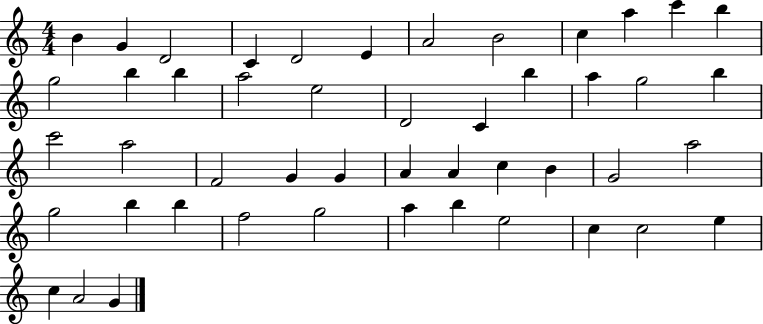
{
  \clef treble
  \numericTimeSignature
  \time 4/4
  \key c \major
  b'4 g'4 d'2 | c'4 d'2 e'4 | a'2 b'2 | c''4 a''4 c'''4 b''4 | \break g''2 b''4 b''4 | a''2 e''2 | d'2 c'4 b''4 | a''4 g''2 b''4 | \break c'''2 a''2 | f'2 g'4 g'4 | a'4 a'4 c''4 b'4 | g'2 a''2 | \break g''2 b''4 b''4 | f''2 g''2 | a''4 b''4 e''2 | c''4 c''2 e''4 | \break c''4 a'2 g'4 | \bar "|."
}